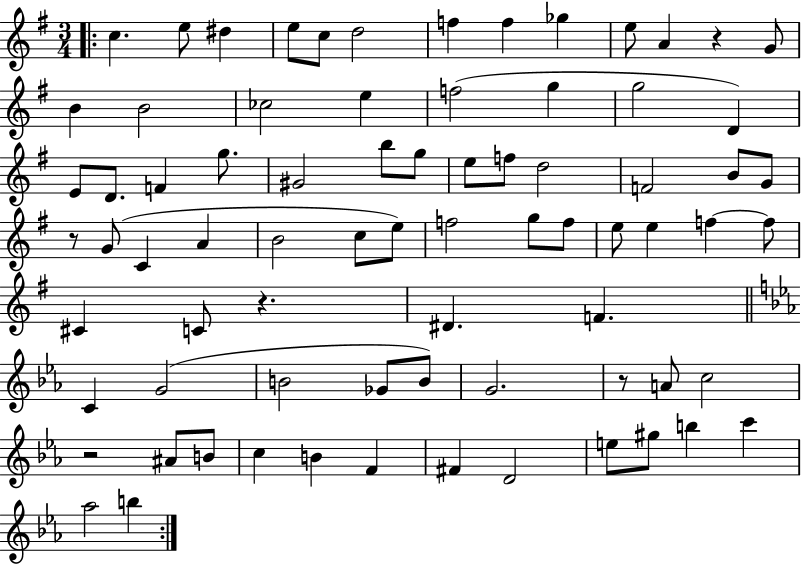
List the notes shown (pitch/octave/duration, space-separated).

C5/q. E5/e D#5/q E5/e C5/e D5/h F5/q F5/q Gb5/q E5/e A4/q R/q G4/e B4/q B4/h Cb5/h E5/q F5/h G5/q G5/h D4/q E4/e D4/e. F4/q G5/e. G#4/h B5/e G5/e E5/e F5/e D5/h F4/h B4/e G4/e R/e G4/e C4/q A4/q B4/h C5/e E5/e F5/h G5/e F5/e E5/e E5/q F5/q F5/e C#4/q C4/e R/q. D#4/q. F4/q. C4/q G4/h B4/h Gb4/e B4/e G4/h. R/e A4/e C5/h R/h A#4/e B4/e C5/q B4/q F4/q F#4/q D4/h E5/e G#5/e B5/q C6/q Ab5/h B5/q